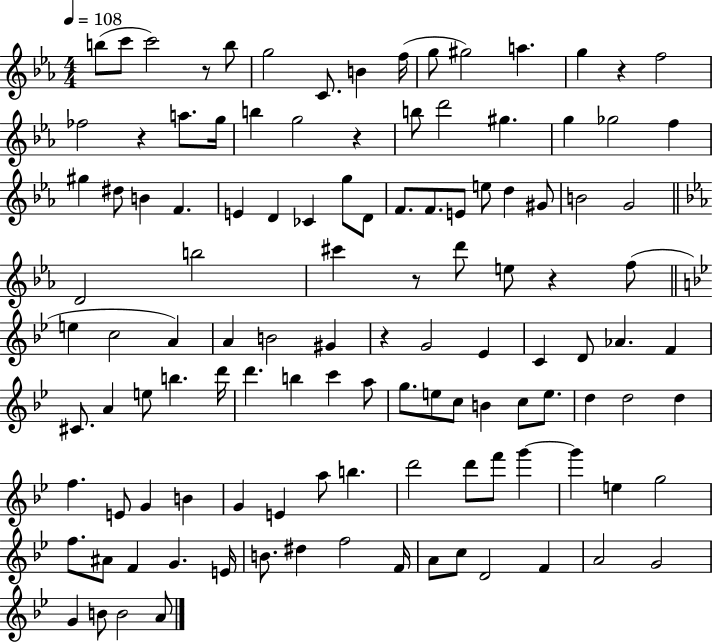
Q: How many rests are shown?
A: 7